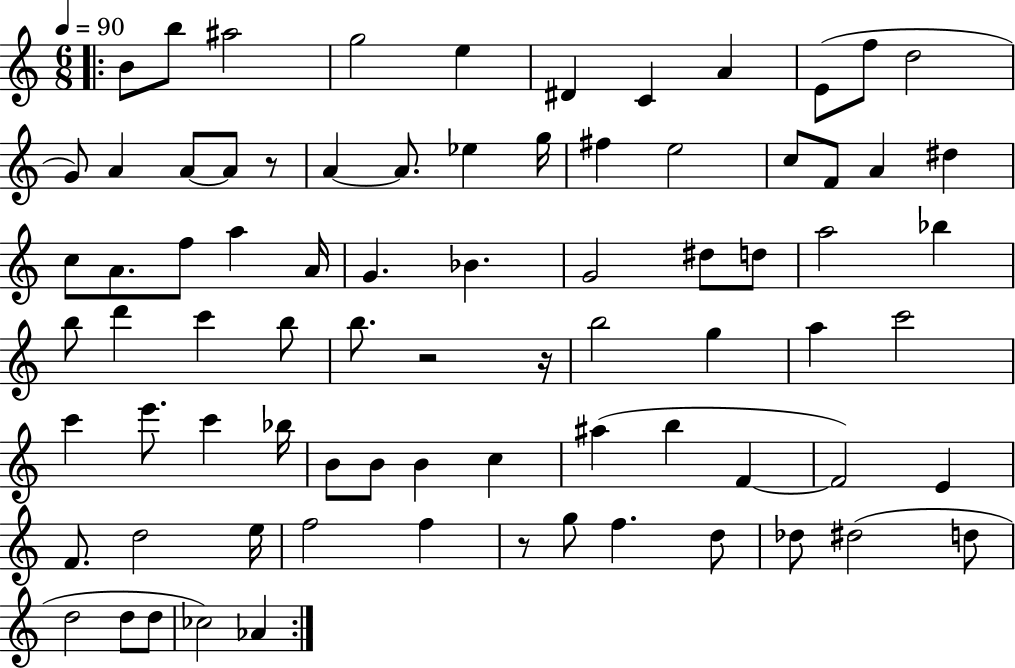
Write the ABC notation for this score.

X:1
T:
M:6/8
L:1/8
Q:1/4=90
K:C
|: B b ^a4 | g4 e2 | ^D2 C2 A2 | (E f d4 |
G) A2 A- A z | A2- A3/2 _e2 g/2 | ^f2 e4 | c F A2 ^d2 |
c A3/2 f a2 A/2 | G3 _B3 | G4 ^d =d | a4 _b2 |
b d'2 c'2 b | b3/2 z4 z/2 | b4 g2 | a2 c'4 |
c'2 e'3/2 c'2 _b/2 | B B B2 c2 | (^a2 b2 F2- | F4) E2 |
F3/2 d4 e/2 | f4 f2 | z g f3 d | _d (^d4 =d |
d4 d d | _c4) _A2 :|